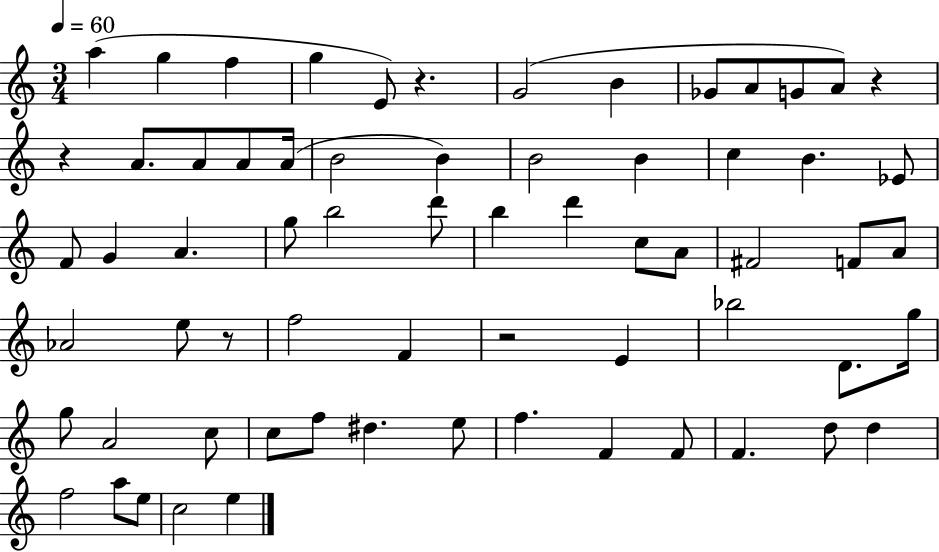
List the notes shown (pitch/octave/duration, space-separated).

A5/q G5/q F5/q G5/q E4/e R/q. G4/h B4/q Gb4/e A4/e G4/e A4/e R/q R/q A4/e. A4/e A4/e A4/s B4/h B4/q B4/h B4/q C5/q B4/q. Eb4/e F4/e G4/q A4/q. G5/e B5/h D6/e B5/q D6/q C5/e A4/e F#4/h F4/e A4/e Ab4/h E5/e R/e F5/h F4/q R/h E4/q Bb5/h D4/e. G5/s G5/e A4/h C5/e C5/e F5/e D#5/q. E5/e F5/q. F4/q F4/e F4/q. D5/e D5/q F5/h A5/e E5/e C5/h E5/q